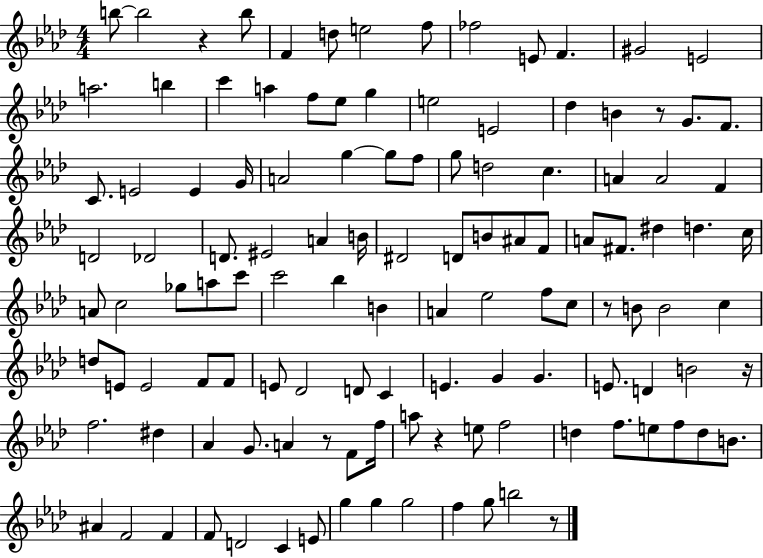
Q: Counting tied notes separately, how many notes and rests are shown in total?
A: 121